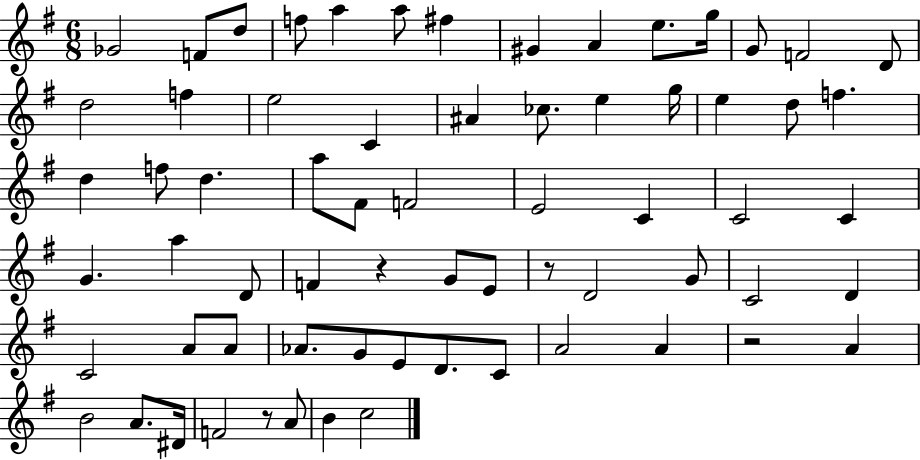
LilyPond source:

{
  \clef treble
  \numericTimeSignature
  \time 6/8
  \key g \major
  ges'2 f'8 d''8 | f''8 a''4 a''8 fis''4 | gis'4 a'4 e''8. g''16 | g'8 f'2 d'8 | \break d''2 f''4 | e''2 c'4 | ais'4 ces''8. e''4 g''16 | e''4 d''8 f''4. | \break d''4 f''8 d''4. | a''8 fis'8 f'2 | e'2 c'4 | c'2 c'4 | \break g'4. a''4 d'8 | f'4 r4 g'8 e'8 | r8 d'2 g'8 | c'2 d'4 | \break c'2 a'8 a'8 | aes'8. g'8 e'8 d'8. c'8 | a'2 a'4 | r2 a'4 | \break b'2 a'8. dis'16 | f'2 r8 a'8 | b'4 c''2 | \bar "|."
}